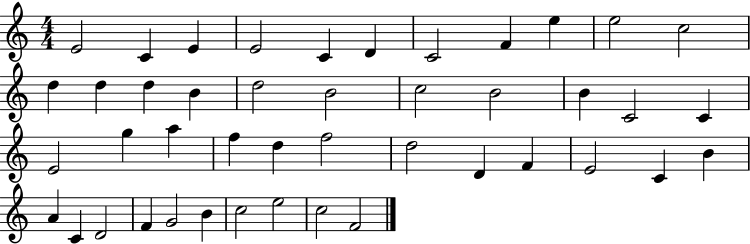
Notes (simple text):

E4/h C4/q E4/q E4/h C4/q D4/q C4/h F4/q E5/q E5/h C5/h D5/q D5/q D5/q B4/q D5/h B4/h C5/h B4/h B4/q C4/h C4/q E4/h G5/q A5/q F5/q D5/q F5/h D5/h D4/q F4/q E4/h C4/q B4/q A4/q C4/q D4/h F4/q G4/h B4/q C5/h E5/h C5/h F4/h